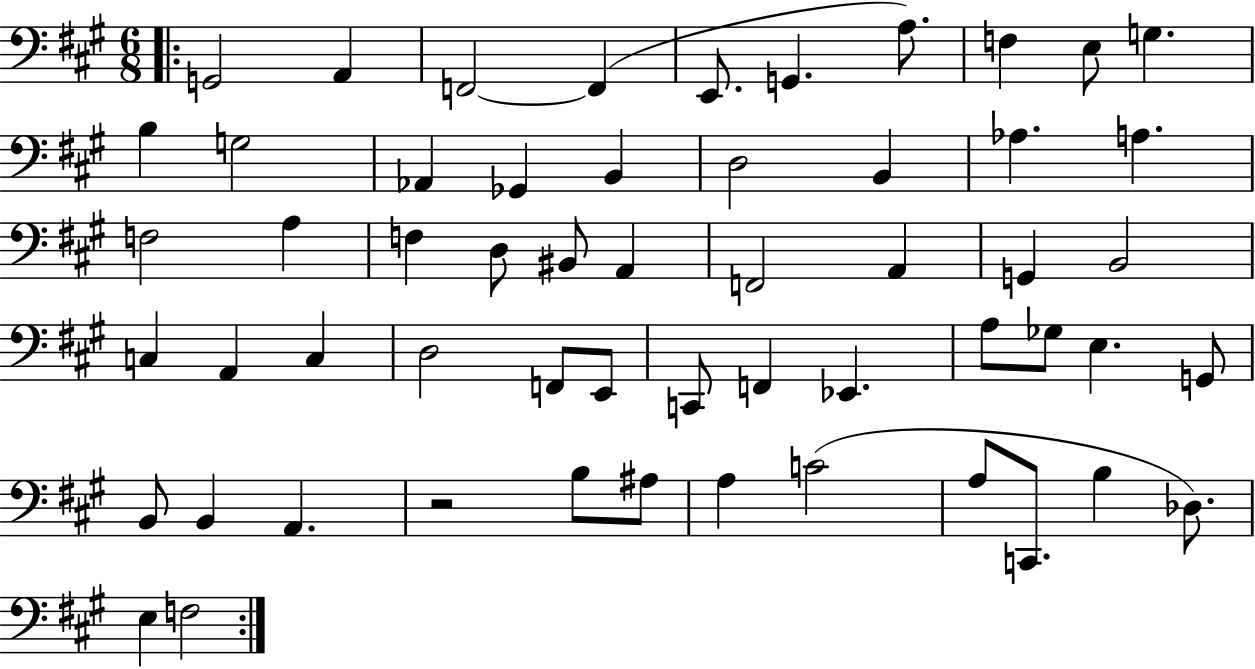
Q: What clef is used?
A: bass